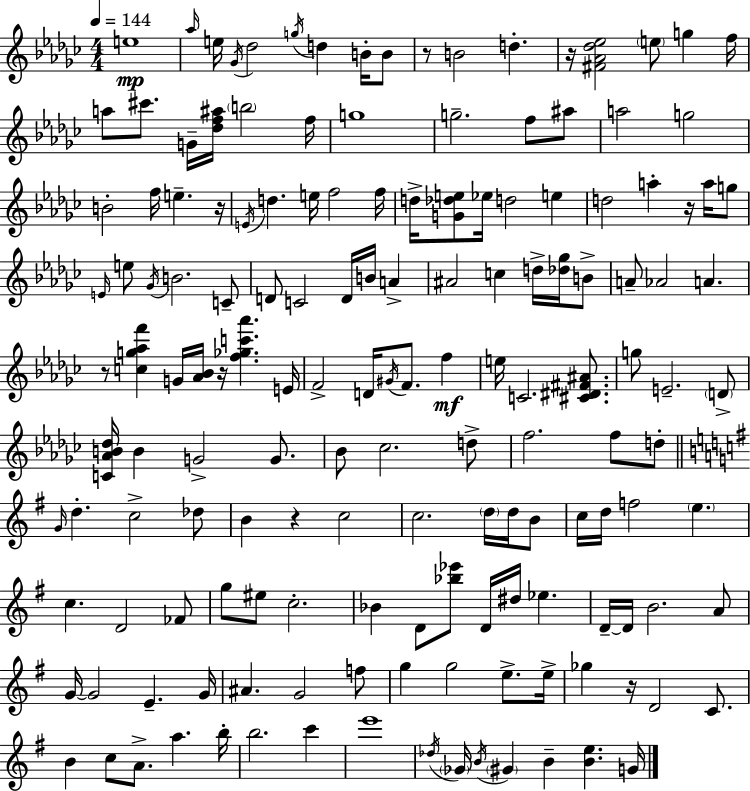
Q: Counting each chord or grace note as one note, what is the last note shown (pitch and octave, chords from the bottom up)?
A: G4